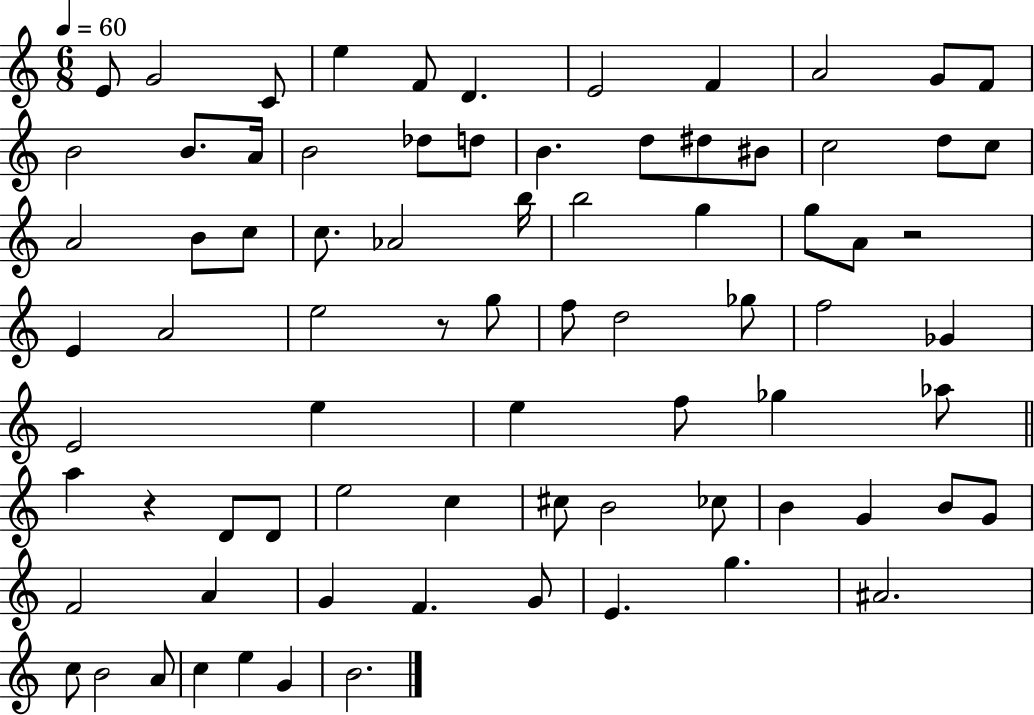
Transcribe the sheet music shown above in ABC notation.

X:1
T:
M:6/8
L:1/8
Q:1/4=60
K:C
E G4 C | e2 F D3 | E4 F2 | A4 G F |
B4 B3/2 A/2 | B4 _d =d | B3 d ^d ^B | c4 d c |
A4 B c | c3/2 _A4 b/2 | b4 g2 | g A z4 |
E2 A4 | e4 z g | f d4 _g | f4 _G2 |
E4 e2 | e2 f _g2 _a ||
K:C
a2 z2 D D | e4 c2 | ^c B4 _c | B2 G2 B G |
F4 A2 | G2 F3 G | E3 g3 | ^A6 |
c B4 A | c2 e2 G2 | B6 |]